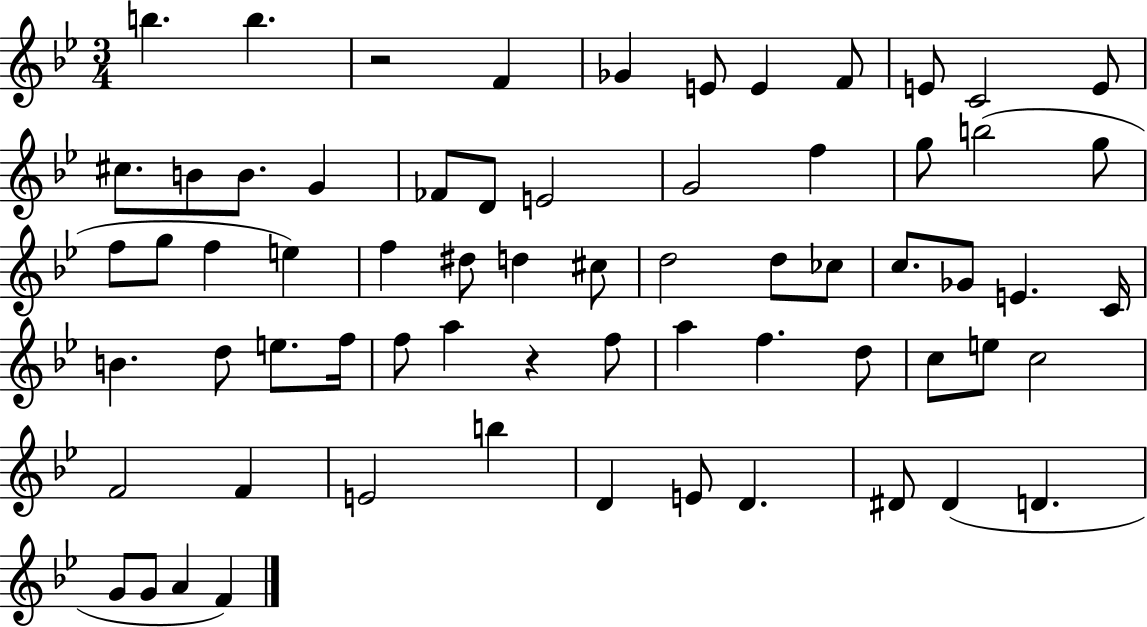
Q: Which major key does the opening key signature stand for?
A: Bb major